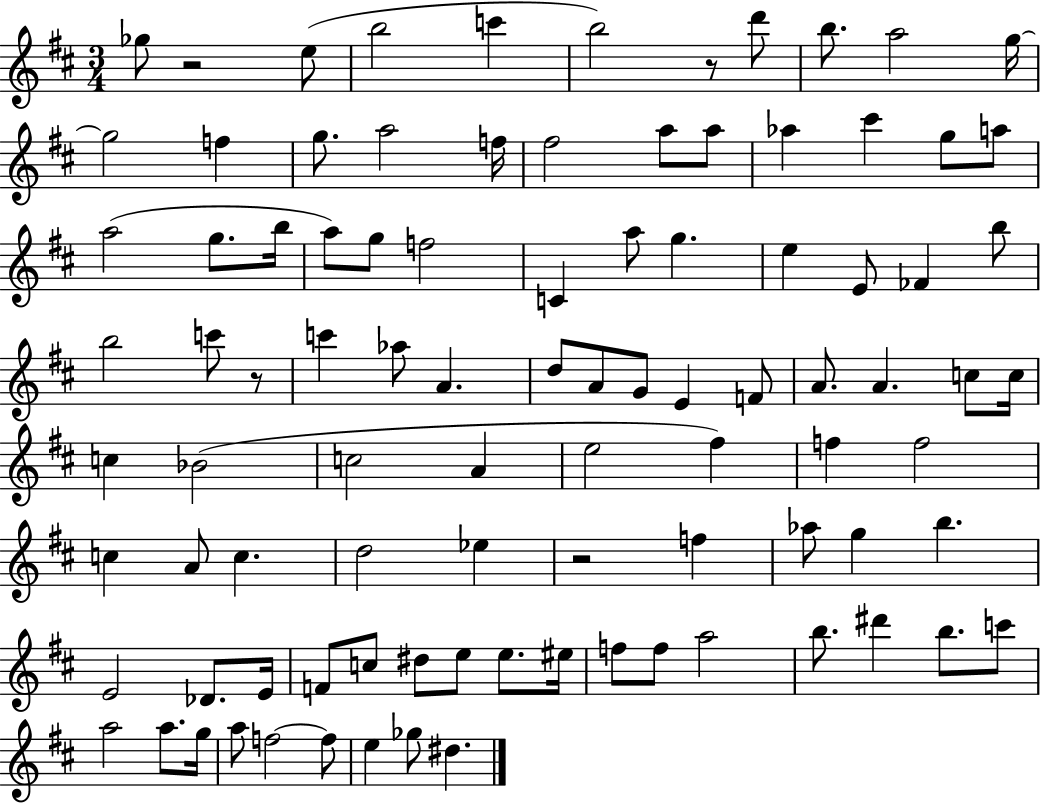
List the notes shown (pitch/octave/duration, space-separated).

Gb5/e R/h E5/e B5/h C6/q B5/h R/e D6/e B5/e. A5/h G5/s G5/h F5/q G5/e. A5/h F5/s F#5/h A5/e A5/e Ab5/q C#6/q G5/e A5/e A5/h G5/e. B5/s A5/e G5/e F5/h C4/q A5/e G5/q. E5/q E4/e Fb4/q B5/e B5/h C6/e R/e C6/q Ab5/e A4/q. D5/e A4/e G4/e E4/q F4/e A4/e. A4/q. C5/e C5/s C5/q Bb4/h C5/h A4/q E5/h F#5/q F5/q F5/h C5/q A4/e C5/q. D5/h Eb5/q R/h F5/q Ab5/e G5/q B5/q. E4/h Db4/e. E4/s F4/e C5/e D#5/e E5/e E5/e. E#5/s F5/e F5/e A5/h B5/e. D#6/q B5/e. C6/e A5/h A5/e. G5/s A5/e F5/h F5/e E5/q Gb5/e D#5/q.